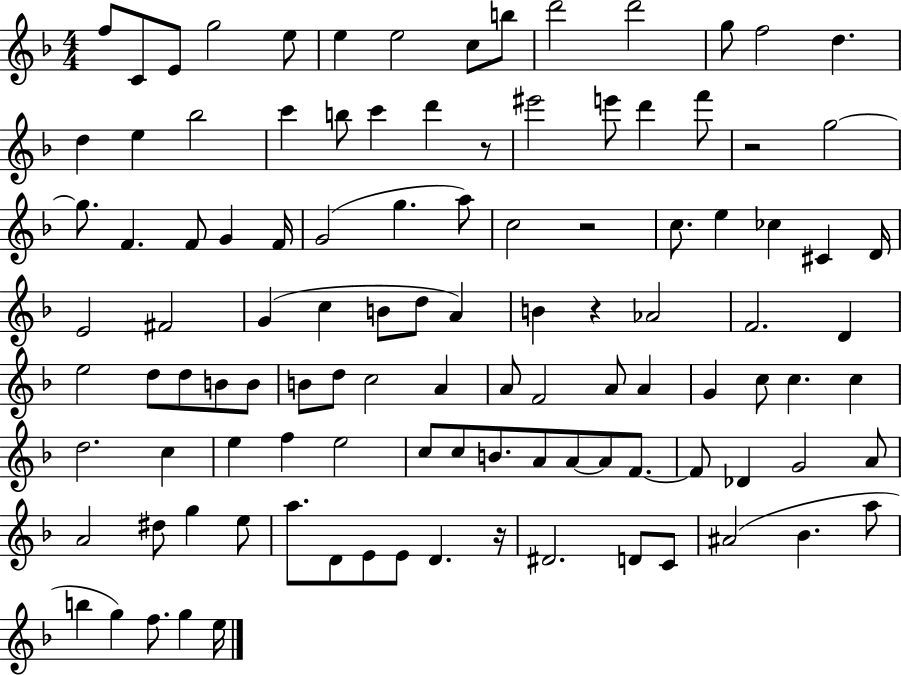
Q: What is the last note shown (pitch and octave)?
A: E5